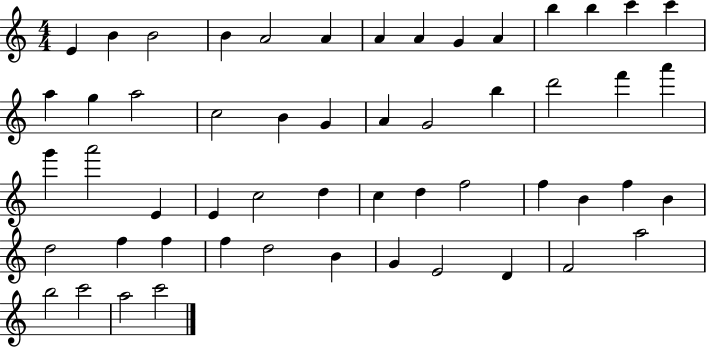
E4/q B4/q B4/h B4/q A4/h A4/q A4/q A4/q G4/q A4/q B5/q B5/q C6/q C6/q A5/q G5/q A5/h C5/h B4/q G4/q A4/q G4/h B5/q D6/h F6/q A6/q G6/q A6/h E4/q E4/q C5/h D5/q C5/q D5/q F5/h F5/q B4/q F5/q B4/q D5/h F5/q F5/q F5/q D5/h B4/q G4/q E4/h D4/q F4/h A5/h B5/h C6/h A5/h C6/h